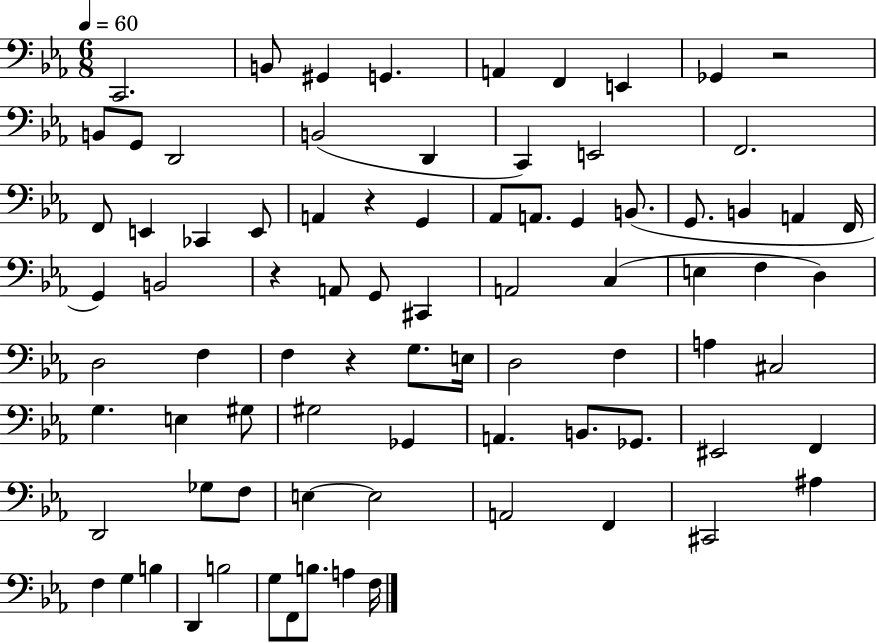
X:1
T:
M:6/8
L:1/8
Q:1/4=60
K:Eb clef=bass
C,,6 | =B,, ^G,,2 =G,,3 | =A,,2 F,,2 =E,,2 | _G,,2 z4 |
=B,, G,, D,,4 | (=B,,4 D,,2 | C,,2) =E,,4 | F,,6 |
F,, =E,,2 _C,,2 =E,, | =A,,2 z2 G,,2 | A,, =A,,3/2 G,,2 (=B,,3/2 | G,,3/2 =B,,2 =A,,2 F,,/2 |
G,,2) =B,,4 | z2 =A,, G,, ^C,,2 | =A,,4 (C,2 | =E,2 F,2 D,2) |
D,4 F,2 | F,2 z2 G,3/2 =E,/2 | D,4 F,2 | =A,2 ^C,4 |
G,3 =E,2 ^G, | ^G,4 _G,,2 | =A,,3 =B,,3/2 _G,,3/2 | ^E,,4 F,,2 |
D,,4 _G, F, | =E,2- =E,4 | =A,,4 F,,2 | ^C,,4 ^A,2 |
F,2 G,2 =B,2 | D,,2 =B,4 | G, F,, =B,3/2 =A,2 F,/2 |]